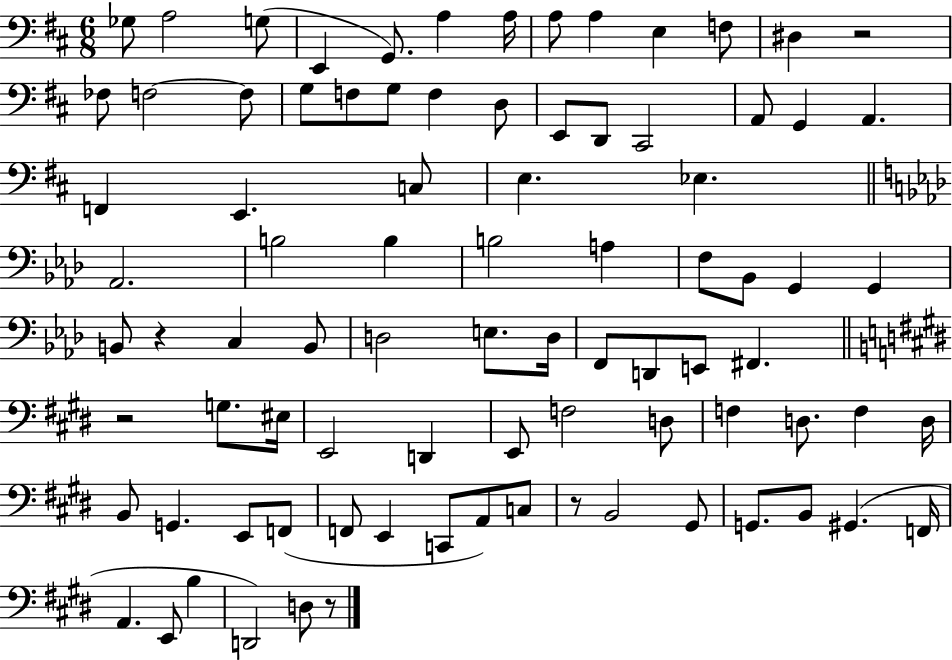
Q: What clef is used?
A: bass